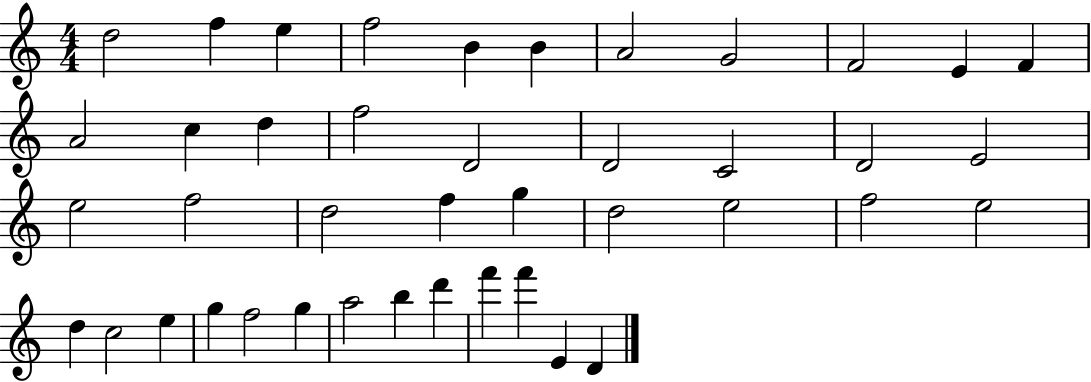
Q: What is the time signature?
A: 4/4